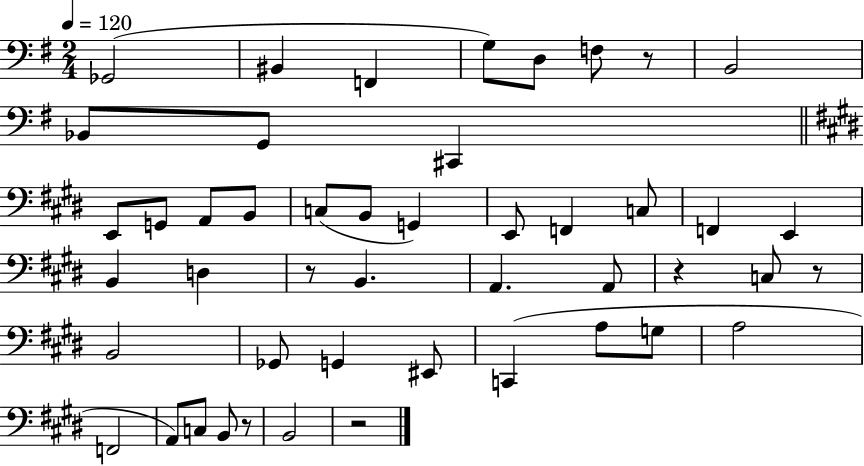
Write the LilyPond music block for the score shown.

{
  \clef bass
  \numericTimeSignature
  \time 2/4
  \key g \major
  \tempo 4 = 120
  ges,2( | bis,4 f,4 | g8) d8 f8 r8 | b,2 | \break bes,8 g,8 cis,4 | \bar "||" \break \key e \major e,8 g,8 a,8 b,8 | c8( b,8 g,4) | e,8 f,4 c8 | f,4 e,4 | \break b,4 d4 | r8 b,4. | a,4. a,8 | r4 c8 r8 | \break b,2 | ges,8 g,4 eis,8 | c,4( a8 g8 | a2 | \break f,2 | a,8) c8 b,8 r8 | b,2 | r2 | \break \bar "|."
}